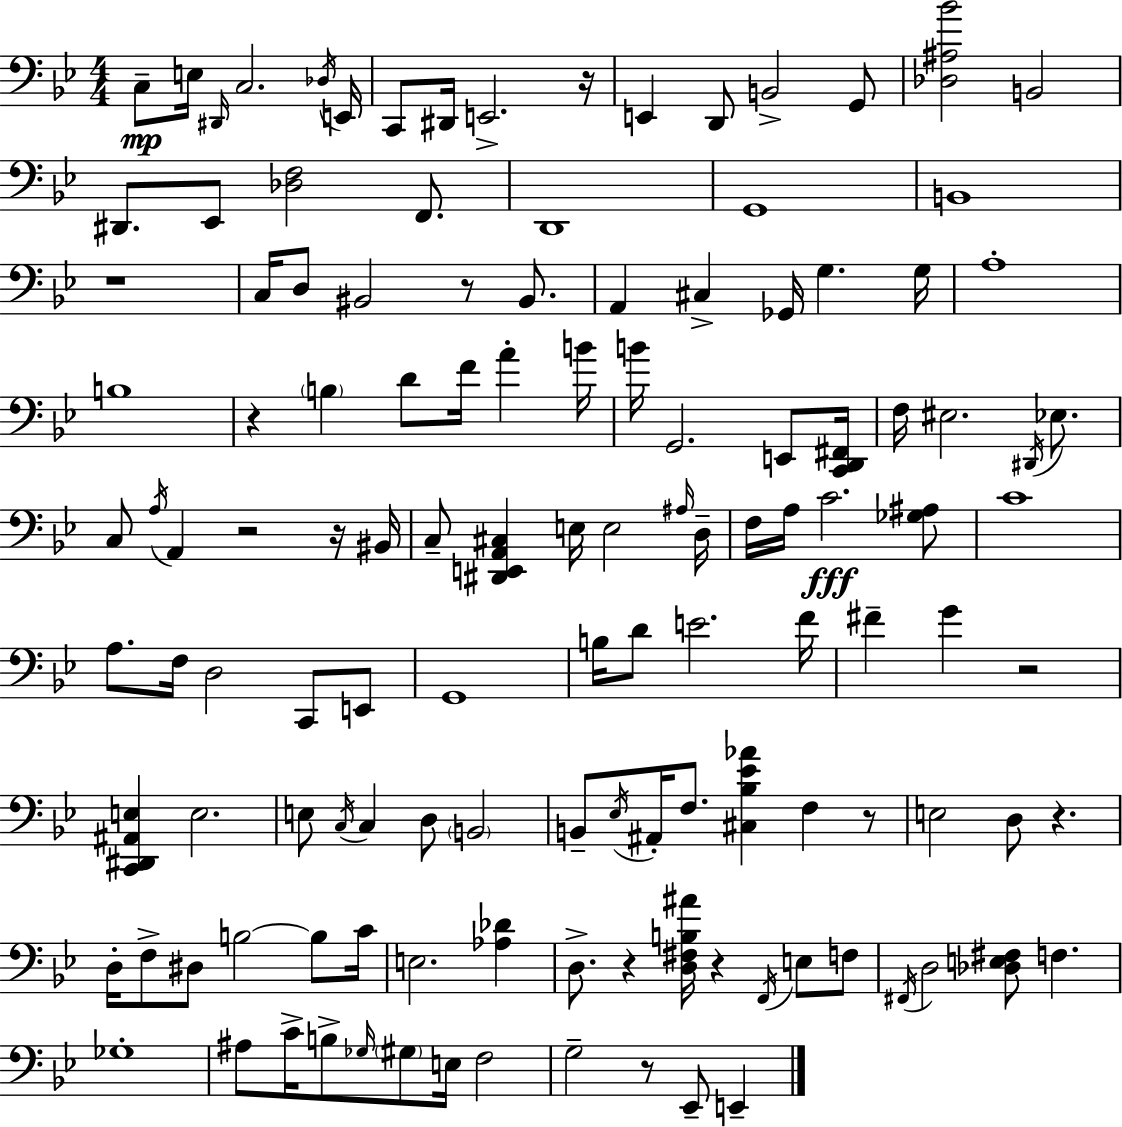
{
  \clef bass
  \numericTimeSignature
  \time 4/4
  \key g \minor
  c8--\mp e16 \grace { dis,16 } c2. \acciaccatura { des16 } e,16 | c,8 dis,16 e,2.-> r16 | e,4 d,8 b,2-> g,8 | <des ais bes'>2 b,2 | \break dis,8. ees,8 <des f>2 f,8. | d,1 | g,1 | b,1 | \break r1 | c16 d8 bis,2 r8 bis,8. | a,4 cis4-> ges,16 g4. g16 | a1-. | \break b1 | r4 \parenthesize b4 d'8 f'16 a'4-. b'16 | b'16 g,2. e,8 <c, d, fis,>16 | f16 eis2. \acciaccatura { dis,16 } ees8. | \break c8 \acciaccatura { a16 } a,4 r2 r16 bis,16 | c8-- <dis, e, a, cis>4 e16 e2 \grace { ais16 } d16-- | f16 a16 c'2.\fff <ges ais>8 | c'1 | \break a8. f16 d2 c,8 e,8 | g,1 | b16 d'8 e'2. f'16 | fis'4-- g'4 r2 | \break <c, dis, ais, e>4 e2. | e8 \acciaccatura { c16 } c4 d8 \parenthesize b,2 | b,8-- \acciaccatura { ees16 } ais,16-. f8. <cis bes ees' aes'>4 f4 r8 | e2 d8 r4. | \break d16-. f8-> dis8 b2~ b8 c'16 | e2. <aes des'>4 | d8.-> r4 <d fis b ais'>16 r4 \acciaccatura { f,16 } e8 f8 | \acciaccatura { fis,16 } d2 <des e fis>8 f4. | \break ges1-. | ais8 c'16-> b8-> \grace { ges16 } \parenthesize gis8 e16 f2 | g2-- r8 ees,8-- e,4-- | \bar "|."
}